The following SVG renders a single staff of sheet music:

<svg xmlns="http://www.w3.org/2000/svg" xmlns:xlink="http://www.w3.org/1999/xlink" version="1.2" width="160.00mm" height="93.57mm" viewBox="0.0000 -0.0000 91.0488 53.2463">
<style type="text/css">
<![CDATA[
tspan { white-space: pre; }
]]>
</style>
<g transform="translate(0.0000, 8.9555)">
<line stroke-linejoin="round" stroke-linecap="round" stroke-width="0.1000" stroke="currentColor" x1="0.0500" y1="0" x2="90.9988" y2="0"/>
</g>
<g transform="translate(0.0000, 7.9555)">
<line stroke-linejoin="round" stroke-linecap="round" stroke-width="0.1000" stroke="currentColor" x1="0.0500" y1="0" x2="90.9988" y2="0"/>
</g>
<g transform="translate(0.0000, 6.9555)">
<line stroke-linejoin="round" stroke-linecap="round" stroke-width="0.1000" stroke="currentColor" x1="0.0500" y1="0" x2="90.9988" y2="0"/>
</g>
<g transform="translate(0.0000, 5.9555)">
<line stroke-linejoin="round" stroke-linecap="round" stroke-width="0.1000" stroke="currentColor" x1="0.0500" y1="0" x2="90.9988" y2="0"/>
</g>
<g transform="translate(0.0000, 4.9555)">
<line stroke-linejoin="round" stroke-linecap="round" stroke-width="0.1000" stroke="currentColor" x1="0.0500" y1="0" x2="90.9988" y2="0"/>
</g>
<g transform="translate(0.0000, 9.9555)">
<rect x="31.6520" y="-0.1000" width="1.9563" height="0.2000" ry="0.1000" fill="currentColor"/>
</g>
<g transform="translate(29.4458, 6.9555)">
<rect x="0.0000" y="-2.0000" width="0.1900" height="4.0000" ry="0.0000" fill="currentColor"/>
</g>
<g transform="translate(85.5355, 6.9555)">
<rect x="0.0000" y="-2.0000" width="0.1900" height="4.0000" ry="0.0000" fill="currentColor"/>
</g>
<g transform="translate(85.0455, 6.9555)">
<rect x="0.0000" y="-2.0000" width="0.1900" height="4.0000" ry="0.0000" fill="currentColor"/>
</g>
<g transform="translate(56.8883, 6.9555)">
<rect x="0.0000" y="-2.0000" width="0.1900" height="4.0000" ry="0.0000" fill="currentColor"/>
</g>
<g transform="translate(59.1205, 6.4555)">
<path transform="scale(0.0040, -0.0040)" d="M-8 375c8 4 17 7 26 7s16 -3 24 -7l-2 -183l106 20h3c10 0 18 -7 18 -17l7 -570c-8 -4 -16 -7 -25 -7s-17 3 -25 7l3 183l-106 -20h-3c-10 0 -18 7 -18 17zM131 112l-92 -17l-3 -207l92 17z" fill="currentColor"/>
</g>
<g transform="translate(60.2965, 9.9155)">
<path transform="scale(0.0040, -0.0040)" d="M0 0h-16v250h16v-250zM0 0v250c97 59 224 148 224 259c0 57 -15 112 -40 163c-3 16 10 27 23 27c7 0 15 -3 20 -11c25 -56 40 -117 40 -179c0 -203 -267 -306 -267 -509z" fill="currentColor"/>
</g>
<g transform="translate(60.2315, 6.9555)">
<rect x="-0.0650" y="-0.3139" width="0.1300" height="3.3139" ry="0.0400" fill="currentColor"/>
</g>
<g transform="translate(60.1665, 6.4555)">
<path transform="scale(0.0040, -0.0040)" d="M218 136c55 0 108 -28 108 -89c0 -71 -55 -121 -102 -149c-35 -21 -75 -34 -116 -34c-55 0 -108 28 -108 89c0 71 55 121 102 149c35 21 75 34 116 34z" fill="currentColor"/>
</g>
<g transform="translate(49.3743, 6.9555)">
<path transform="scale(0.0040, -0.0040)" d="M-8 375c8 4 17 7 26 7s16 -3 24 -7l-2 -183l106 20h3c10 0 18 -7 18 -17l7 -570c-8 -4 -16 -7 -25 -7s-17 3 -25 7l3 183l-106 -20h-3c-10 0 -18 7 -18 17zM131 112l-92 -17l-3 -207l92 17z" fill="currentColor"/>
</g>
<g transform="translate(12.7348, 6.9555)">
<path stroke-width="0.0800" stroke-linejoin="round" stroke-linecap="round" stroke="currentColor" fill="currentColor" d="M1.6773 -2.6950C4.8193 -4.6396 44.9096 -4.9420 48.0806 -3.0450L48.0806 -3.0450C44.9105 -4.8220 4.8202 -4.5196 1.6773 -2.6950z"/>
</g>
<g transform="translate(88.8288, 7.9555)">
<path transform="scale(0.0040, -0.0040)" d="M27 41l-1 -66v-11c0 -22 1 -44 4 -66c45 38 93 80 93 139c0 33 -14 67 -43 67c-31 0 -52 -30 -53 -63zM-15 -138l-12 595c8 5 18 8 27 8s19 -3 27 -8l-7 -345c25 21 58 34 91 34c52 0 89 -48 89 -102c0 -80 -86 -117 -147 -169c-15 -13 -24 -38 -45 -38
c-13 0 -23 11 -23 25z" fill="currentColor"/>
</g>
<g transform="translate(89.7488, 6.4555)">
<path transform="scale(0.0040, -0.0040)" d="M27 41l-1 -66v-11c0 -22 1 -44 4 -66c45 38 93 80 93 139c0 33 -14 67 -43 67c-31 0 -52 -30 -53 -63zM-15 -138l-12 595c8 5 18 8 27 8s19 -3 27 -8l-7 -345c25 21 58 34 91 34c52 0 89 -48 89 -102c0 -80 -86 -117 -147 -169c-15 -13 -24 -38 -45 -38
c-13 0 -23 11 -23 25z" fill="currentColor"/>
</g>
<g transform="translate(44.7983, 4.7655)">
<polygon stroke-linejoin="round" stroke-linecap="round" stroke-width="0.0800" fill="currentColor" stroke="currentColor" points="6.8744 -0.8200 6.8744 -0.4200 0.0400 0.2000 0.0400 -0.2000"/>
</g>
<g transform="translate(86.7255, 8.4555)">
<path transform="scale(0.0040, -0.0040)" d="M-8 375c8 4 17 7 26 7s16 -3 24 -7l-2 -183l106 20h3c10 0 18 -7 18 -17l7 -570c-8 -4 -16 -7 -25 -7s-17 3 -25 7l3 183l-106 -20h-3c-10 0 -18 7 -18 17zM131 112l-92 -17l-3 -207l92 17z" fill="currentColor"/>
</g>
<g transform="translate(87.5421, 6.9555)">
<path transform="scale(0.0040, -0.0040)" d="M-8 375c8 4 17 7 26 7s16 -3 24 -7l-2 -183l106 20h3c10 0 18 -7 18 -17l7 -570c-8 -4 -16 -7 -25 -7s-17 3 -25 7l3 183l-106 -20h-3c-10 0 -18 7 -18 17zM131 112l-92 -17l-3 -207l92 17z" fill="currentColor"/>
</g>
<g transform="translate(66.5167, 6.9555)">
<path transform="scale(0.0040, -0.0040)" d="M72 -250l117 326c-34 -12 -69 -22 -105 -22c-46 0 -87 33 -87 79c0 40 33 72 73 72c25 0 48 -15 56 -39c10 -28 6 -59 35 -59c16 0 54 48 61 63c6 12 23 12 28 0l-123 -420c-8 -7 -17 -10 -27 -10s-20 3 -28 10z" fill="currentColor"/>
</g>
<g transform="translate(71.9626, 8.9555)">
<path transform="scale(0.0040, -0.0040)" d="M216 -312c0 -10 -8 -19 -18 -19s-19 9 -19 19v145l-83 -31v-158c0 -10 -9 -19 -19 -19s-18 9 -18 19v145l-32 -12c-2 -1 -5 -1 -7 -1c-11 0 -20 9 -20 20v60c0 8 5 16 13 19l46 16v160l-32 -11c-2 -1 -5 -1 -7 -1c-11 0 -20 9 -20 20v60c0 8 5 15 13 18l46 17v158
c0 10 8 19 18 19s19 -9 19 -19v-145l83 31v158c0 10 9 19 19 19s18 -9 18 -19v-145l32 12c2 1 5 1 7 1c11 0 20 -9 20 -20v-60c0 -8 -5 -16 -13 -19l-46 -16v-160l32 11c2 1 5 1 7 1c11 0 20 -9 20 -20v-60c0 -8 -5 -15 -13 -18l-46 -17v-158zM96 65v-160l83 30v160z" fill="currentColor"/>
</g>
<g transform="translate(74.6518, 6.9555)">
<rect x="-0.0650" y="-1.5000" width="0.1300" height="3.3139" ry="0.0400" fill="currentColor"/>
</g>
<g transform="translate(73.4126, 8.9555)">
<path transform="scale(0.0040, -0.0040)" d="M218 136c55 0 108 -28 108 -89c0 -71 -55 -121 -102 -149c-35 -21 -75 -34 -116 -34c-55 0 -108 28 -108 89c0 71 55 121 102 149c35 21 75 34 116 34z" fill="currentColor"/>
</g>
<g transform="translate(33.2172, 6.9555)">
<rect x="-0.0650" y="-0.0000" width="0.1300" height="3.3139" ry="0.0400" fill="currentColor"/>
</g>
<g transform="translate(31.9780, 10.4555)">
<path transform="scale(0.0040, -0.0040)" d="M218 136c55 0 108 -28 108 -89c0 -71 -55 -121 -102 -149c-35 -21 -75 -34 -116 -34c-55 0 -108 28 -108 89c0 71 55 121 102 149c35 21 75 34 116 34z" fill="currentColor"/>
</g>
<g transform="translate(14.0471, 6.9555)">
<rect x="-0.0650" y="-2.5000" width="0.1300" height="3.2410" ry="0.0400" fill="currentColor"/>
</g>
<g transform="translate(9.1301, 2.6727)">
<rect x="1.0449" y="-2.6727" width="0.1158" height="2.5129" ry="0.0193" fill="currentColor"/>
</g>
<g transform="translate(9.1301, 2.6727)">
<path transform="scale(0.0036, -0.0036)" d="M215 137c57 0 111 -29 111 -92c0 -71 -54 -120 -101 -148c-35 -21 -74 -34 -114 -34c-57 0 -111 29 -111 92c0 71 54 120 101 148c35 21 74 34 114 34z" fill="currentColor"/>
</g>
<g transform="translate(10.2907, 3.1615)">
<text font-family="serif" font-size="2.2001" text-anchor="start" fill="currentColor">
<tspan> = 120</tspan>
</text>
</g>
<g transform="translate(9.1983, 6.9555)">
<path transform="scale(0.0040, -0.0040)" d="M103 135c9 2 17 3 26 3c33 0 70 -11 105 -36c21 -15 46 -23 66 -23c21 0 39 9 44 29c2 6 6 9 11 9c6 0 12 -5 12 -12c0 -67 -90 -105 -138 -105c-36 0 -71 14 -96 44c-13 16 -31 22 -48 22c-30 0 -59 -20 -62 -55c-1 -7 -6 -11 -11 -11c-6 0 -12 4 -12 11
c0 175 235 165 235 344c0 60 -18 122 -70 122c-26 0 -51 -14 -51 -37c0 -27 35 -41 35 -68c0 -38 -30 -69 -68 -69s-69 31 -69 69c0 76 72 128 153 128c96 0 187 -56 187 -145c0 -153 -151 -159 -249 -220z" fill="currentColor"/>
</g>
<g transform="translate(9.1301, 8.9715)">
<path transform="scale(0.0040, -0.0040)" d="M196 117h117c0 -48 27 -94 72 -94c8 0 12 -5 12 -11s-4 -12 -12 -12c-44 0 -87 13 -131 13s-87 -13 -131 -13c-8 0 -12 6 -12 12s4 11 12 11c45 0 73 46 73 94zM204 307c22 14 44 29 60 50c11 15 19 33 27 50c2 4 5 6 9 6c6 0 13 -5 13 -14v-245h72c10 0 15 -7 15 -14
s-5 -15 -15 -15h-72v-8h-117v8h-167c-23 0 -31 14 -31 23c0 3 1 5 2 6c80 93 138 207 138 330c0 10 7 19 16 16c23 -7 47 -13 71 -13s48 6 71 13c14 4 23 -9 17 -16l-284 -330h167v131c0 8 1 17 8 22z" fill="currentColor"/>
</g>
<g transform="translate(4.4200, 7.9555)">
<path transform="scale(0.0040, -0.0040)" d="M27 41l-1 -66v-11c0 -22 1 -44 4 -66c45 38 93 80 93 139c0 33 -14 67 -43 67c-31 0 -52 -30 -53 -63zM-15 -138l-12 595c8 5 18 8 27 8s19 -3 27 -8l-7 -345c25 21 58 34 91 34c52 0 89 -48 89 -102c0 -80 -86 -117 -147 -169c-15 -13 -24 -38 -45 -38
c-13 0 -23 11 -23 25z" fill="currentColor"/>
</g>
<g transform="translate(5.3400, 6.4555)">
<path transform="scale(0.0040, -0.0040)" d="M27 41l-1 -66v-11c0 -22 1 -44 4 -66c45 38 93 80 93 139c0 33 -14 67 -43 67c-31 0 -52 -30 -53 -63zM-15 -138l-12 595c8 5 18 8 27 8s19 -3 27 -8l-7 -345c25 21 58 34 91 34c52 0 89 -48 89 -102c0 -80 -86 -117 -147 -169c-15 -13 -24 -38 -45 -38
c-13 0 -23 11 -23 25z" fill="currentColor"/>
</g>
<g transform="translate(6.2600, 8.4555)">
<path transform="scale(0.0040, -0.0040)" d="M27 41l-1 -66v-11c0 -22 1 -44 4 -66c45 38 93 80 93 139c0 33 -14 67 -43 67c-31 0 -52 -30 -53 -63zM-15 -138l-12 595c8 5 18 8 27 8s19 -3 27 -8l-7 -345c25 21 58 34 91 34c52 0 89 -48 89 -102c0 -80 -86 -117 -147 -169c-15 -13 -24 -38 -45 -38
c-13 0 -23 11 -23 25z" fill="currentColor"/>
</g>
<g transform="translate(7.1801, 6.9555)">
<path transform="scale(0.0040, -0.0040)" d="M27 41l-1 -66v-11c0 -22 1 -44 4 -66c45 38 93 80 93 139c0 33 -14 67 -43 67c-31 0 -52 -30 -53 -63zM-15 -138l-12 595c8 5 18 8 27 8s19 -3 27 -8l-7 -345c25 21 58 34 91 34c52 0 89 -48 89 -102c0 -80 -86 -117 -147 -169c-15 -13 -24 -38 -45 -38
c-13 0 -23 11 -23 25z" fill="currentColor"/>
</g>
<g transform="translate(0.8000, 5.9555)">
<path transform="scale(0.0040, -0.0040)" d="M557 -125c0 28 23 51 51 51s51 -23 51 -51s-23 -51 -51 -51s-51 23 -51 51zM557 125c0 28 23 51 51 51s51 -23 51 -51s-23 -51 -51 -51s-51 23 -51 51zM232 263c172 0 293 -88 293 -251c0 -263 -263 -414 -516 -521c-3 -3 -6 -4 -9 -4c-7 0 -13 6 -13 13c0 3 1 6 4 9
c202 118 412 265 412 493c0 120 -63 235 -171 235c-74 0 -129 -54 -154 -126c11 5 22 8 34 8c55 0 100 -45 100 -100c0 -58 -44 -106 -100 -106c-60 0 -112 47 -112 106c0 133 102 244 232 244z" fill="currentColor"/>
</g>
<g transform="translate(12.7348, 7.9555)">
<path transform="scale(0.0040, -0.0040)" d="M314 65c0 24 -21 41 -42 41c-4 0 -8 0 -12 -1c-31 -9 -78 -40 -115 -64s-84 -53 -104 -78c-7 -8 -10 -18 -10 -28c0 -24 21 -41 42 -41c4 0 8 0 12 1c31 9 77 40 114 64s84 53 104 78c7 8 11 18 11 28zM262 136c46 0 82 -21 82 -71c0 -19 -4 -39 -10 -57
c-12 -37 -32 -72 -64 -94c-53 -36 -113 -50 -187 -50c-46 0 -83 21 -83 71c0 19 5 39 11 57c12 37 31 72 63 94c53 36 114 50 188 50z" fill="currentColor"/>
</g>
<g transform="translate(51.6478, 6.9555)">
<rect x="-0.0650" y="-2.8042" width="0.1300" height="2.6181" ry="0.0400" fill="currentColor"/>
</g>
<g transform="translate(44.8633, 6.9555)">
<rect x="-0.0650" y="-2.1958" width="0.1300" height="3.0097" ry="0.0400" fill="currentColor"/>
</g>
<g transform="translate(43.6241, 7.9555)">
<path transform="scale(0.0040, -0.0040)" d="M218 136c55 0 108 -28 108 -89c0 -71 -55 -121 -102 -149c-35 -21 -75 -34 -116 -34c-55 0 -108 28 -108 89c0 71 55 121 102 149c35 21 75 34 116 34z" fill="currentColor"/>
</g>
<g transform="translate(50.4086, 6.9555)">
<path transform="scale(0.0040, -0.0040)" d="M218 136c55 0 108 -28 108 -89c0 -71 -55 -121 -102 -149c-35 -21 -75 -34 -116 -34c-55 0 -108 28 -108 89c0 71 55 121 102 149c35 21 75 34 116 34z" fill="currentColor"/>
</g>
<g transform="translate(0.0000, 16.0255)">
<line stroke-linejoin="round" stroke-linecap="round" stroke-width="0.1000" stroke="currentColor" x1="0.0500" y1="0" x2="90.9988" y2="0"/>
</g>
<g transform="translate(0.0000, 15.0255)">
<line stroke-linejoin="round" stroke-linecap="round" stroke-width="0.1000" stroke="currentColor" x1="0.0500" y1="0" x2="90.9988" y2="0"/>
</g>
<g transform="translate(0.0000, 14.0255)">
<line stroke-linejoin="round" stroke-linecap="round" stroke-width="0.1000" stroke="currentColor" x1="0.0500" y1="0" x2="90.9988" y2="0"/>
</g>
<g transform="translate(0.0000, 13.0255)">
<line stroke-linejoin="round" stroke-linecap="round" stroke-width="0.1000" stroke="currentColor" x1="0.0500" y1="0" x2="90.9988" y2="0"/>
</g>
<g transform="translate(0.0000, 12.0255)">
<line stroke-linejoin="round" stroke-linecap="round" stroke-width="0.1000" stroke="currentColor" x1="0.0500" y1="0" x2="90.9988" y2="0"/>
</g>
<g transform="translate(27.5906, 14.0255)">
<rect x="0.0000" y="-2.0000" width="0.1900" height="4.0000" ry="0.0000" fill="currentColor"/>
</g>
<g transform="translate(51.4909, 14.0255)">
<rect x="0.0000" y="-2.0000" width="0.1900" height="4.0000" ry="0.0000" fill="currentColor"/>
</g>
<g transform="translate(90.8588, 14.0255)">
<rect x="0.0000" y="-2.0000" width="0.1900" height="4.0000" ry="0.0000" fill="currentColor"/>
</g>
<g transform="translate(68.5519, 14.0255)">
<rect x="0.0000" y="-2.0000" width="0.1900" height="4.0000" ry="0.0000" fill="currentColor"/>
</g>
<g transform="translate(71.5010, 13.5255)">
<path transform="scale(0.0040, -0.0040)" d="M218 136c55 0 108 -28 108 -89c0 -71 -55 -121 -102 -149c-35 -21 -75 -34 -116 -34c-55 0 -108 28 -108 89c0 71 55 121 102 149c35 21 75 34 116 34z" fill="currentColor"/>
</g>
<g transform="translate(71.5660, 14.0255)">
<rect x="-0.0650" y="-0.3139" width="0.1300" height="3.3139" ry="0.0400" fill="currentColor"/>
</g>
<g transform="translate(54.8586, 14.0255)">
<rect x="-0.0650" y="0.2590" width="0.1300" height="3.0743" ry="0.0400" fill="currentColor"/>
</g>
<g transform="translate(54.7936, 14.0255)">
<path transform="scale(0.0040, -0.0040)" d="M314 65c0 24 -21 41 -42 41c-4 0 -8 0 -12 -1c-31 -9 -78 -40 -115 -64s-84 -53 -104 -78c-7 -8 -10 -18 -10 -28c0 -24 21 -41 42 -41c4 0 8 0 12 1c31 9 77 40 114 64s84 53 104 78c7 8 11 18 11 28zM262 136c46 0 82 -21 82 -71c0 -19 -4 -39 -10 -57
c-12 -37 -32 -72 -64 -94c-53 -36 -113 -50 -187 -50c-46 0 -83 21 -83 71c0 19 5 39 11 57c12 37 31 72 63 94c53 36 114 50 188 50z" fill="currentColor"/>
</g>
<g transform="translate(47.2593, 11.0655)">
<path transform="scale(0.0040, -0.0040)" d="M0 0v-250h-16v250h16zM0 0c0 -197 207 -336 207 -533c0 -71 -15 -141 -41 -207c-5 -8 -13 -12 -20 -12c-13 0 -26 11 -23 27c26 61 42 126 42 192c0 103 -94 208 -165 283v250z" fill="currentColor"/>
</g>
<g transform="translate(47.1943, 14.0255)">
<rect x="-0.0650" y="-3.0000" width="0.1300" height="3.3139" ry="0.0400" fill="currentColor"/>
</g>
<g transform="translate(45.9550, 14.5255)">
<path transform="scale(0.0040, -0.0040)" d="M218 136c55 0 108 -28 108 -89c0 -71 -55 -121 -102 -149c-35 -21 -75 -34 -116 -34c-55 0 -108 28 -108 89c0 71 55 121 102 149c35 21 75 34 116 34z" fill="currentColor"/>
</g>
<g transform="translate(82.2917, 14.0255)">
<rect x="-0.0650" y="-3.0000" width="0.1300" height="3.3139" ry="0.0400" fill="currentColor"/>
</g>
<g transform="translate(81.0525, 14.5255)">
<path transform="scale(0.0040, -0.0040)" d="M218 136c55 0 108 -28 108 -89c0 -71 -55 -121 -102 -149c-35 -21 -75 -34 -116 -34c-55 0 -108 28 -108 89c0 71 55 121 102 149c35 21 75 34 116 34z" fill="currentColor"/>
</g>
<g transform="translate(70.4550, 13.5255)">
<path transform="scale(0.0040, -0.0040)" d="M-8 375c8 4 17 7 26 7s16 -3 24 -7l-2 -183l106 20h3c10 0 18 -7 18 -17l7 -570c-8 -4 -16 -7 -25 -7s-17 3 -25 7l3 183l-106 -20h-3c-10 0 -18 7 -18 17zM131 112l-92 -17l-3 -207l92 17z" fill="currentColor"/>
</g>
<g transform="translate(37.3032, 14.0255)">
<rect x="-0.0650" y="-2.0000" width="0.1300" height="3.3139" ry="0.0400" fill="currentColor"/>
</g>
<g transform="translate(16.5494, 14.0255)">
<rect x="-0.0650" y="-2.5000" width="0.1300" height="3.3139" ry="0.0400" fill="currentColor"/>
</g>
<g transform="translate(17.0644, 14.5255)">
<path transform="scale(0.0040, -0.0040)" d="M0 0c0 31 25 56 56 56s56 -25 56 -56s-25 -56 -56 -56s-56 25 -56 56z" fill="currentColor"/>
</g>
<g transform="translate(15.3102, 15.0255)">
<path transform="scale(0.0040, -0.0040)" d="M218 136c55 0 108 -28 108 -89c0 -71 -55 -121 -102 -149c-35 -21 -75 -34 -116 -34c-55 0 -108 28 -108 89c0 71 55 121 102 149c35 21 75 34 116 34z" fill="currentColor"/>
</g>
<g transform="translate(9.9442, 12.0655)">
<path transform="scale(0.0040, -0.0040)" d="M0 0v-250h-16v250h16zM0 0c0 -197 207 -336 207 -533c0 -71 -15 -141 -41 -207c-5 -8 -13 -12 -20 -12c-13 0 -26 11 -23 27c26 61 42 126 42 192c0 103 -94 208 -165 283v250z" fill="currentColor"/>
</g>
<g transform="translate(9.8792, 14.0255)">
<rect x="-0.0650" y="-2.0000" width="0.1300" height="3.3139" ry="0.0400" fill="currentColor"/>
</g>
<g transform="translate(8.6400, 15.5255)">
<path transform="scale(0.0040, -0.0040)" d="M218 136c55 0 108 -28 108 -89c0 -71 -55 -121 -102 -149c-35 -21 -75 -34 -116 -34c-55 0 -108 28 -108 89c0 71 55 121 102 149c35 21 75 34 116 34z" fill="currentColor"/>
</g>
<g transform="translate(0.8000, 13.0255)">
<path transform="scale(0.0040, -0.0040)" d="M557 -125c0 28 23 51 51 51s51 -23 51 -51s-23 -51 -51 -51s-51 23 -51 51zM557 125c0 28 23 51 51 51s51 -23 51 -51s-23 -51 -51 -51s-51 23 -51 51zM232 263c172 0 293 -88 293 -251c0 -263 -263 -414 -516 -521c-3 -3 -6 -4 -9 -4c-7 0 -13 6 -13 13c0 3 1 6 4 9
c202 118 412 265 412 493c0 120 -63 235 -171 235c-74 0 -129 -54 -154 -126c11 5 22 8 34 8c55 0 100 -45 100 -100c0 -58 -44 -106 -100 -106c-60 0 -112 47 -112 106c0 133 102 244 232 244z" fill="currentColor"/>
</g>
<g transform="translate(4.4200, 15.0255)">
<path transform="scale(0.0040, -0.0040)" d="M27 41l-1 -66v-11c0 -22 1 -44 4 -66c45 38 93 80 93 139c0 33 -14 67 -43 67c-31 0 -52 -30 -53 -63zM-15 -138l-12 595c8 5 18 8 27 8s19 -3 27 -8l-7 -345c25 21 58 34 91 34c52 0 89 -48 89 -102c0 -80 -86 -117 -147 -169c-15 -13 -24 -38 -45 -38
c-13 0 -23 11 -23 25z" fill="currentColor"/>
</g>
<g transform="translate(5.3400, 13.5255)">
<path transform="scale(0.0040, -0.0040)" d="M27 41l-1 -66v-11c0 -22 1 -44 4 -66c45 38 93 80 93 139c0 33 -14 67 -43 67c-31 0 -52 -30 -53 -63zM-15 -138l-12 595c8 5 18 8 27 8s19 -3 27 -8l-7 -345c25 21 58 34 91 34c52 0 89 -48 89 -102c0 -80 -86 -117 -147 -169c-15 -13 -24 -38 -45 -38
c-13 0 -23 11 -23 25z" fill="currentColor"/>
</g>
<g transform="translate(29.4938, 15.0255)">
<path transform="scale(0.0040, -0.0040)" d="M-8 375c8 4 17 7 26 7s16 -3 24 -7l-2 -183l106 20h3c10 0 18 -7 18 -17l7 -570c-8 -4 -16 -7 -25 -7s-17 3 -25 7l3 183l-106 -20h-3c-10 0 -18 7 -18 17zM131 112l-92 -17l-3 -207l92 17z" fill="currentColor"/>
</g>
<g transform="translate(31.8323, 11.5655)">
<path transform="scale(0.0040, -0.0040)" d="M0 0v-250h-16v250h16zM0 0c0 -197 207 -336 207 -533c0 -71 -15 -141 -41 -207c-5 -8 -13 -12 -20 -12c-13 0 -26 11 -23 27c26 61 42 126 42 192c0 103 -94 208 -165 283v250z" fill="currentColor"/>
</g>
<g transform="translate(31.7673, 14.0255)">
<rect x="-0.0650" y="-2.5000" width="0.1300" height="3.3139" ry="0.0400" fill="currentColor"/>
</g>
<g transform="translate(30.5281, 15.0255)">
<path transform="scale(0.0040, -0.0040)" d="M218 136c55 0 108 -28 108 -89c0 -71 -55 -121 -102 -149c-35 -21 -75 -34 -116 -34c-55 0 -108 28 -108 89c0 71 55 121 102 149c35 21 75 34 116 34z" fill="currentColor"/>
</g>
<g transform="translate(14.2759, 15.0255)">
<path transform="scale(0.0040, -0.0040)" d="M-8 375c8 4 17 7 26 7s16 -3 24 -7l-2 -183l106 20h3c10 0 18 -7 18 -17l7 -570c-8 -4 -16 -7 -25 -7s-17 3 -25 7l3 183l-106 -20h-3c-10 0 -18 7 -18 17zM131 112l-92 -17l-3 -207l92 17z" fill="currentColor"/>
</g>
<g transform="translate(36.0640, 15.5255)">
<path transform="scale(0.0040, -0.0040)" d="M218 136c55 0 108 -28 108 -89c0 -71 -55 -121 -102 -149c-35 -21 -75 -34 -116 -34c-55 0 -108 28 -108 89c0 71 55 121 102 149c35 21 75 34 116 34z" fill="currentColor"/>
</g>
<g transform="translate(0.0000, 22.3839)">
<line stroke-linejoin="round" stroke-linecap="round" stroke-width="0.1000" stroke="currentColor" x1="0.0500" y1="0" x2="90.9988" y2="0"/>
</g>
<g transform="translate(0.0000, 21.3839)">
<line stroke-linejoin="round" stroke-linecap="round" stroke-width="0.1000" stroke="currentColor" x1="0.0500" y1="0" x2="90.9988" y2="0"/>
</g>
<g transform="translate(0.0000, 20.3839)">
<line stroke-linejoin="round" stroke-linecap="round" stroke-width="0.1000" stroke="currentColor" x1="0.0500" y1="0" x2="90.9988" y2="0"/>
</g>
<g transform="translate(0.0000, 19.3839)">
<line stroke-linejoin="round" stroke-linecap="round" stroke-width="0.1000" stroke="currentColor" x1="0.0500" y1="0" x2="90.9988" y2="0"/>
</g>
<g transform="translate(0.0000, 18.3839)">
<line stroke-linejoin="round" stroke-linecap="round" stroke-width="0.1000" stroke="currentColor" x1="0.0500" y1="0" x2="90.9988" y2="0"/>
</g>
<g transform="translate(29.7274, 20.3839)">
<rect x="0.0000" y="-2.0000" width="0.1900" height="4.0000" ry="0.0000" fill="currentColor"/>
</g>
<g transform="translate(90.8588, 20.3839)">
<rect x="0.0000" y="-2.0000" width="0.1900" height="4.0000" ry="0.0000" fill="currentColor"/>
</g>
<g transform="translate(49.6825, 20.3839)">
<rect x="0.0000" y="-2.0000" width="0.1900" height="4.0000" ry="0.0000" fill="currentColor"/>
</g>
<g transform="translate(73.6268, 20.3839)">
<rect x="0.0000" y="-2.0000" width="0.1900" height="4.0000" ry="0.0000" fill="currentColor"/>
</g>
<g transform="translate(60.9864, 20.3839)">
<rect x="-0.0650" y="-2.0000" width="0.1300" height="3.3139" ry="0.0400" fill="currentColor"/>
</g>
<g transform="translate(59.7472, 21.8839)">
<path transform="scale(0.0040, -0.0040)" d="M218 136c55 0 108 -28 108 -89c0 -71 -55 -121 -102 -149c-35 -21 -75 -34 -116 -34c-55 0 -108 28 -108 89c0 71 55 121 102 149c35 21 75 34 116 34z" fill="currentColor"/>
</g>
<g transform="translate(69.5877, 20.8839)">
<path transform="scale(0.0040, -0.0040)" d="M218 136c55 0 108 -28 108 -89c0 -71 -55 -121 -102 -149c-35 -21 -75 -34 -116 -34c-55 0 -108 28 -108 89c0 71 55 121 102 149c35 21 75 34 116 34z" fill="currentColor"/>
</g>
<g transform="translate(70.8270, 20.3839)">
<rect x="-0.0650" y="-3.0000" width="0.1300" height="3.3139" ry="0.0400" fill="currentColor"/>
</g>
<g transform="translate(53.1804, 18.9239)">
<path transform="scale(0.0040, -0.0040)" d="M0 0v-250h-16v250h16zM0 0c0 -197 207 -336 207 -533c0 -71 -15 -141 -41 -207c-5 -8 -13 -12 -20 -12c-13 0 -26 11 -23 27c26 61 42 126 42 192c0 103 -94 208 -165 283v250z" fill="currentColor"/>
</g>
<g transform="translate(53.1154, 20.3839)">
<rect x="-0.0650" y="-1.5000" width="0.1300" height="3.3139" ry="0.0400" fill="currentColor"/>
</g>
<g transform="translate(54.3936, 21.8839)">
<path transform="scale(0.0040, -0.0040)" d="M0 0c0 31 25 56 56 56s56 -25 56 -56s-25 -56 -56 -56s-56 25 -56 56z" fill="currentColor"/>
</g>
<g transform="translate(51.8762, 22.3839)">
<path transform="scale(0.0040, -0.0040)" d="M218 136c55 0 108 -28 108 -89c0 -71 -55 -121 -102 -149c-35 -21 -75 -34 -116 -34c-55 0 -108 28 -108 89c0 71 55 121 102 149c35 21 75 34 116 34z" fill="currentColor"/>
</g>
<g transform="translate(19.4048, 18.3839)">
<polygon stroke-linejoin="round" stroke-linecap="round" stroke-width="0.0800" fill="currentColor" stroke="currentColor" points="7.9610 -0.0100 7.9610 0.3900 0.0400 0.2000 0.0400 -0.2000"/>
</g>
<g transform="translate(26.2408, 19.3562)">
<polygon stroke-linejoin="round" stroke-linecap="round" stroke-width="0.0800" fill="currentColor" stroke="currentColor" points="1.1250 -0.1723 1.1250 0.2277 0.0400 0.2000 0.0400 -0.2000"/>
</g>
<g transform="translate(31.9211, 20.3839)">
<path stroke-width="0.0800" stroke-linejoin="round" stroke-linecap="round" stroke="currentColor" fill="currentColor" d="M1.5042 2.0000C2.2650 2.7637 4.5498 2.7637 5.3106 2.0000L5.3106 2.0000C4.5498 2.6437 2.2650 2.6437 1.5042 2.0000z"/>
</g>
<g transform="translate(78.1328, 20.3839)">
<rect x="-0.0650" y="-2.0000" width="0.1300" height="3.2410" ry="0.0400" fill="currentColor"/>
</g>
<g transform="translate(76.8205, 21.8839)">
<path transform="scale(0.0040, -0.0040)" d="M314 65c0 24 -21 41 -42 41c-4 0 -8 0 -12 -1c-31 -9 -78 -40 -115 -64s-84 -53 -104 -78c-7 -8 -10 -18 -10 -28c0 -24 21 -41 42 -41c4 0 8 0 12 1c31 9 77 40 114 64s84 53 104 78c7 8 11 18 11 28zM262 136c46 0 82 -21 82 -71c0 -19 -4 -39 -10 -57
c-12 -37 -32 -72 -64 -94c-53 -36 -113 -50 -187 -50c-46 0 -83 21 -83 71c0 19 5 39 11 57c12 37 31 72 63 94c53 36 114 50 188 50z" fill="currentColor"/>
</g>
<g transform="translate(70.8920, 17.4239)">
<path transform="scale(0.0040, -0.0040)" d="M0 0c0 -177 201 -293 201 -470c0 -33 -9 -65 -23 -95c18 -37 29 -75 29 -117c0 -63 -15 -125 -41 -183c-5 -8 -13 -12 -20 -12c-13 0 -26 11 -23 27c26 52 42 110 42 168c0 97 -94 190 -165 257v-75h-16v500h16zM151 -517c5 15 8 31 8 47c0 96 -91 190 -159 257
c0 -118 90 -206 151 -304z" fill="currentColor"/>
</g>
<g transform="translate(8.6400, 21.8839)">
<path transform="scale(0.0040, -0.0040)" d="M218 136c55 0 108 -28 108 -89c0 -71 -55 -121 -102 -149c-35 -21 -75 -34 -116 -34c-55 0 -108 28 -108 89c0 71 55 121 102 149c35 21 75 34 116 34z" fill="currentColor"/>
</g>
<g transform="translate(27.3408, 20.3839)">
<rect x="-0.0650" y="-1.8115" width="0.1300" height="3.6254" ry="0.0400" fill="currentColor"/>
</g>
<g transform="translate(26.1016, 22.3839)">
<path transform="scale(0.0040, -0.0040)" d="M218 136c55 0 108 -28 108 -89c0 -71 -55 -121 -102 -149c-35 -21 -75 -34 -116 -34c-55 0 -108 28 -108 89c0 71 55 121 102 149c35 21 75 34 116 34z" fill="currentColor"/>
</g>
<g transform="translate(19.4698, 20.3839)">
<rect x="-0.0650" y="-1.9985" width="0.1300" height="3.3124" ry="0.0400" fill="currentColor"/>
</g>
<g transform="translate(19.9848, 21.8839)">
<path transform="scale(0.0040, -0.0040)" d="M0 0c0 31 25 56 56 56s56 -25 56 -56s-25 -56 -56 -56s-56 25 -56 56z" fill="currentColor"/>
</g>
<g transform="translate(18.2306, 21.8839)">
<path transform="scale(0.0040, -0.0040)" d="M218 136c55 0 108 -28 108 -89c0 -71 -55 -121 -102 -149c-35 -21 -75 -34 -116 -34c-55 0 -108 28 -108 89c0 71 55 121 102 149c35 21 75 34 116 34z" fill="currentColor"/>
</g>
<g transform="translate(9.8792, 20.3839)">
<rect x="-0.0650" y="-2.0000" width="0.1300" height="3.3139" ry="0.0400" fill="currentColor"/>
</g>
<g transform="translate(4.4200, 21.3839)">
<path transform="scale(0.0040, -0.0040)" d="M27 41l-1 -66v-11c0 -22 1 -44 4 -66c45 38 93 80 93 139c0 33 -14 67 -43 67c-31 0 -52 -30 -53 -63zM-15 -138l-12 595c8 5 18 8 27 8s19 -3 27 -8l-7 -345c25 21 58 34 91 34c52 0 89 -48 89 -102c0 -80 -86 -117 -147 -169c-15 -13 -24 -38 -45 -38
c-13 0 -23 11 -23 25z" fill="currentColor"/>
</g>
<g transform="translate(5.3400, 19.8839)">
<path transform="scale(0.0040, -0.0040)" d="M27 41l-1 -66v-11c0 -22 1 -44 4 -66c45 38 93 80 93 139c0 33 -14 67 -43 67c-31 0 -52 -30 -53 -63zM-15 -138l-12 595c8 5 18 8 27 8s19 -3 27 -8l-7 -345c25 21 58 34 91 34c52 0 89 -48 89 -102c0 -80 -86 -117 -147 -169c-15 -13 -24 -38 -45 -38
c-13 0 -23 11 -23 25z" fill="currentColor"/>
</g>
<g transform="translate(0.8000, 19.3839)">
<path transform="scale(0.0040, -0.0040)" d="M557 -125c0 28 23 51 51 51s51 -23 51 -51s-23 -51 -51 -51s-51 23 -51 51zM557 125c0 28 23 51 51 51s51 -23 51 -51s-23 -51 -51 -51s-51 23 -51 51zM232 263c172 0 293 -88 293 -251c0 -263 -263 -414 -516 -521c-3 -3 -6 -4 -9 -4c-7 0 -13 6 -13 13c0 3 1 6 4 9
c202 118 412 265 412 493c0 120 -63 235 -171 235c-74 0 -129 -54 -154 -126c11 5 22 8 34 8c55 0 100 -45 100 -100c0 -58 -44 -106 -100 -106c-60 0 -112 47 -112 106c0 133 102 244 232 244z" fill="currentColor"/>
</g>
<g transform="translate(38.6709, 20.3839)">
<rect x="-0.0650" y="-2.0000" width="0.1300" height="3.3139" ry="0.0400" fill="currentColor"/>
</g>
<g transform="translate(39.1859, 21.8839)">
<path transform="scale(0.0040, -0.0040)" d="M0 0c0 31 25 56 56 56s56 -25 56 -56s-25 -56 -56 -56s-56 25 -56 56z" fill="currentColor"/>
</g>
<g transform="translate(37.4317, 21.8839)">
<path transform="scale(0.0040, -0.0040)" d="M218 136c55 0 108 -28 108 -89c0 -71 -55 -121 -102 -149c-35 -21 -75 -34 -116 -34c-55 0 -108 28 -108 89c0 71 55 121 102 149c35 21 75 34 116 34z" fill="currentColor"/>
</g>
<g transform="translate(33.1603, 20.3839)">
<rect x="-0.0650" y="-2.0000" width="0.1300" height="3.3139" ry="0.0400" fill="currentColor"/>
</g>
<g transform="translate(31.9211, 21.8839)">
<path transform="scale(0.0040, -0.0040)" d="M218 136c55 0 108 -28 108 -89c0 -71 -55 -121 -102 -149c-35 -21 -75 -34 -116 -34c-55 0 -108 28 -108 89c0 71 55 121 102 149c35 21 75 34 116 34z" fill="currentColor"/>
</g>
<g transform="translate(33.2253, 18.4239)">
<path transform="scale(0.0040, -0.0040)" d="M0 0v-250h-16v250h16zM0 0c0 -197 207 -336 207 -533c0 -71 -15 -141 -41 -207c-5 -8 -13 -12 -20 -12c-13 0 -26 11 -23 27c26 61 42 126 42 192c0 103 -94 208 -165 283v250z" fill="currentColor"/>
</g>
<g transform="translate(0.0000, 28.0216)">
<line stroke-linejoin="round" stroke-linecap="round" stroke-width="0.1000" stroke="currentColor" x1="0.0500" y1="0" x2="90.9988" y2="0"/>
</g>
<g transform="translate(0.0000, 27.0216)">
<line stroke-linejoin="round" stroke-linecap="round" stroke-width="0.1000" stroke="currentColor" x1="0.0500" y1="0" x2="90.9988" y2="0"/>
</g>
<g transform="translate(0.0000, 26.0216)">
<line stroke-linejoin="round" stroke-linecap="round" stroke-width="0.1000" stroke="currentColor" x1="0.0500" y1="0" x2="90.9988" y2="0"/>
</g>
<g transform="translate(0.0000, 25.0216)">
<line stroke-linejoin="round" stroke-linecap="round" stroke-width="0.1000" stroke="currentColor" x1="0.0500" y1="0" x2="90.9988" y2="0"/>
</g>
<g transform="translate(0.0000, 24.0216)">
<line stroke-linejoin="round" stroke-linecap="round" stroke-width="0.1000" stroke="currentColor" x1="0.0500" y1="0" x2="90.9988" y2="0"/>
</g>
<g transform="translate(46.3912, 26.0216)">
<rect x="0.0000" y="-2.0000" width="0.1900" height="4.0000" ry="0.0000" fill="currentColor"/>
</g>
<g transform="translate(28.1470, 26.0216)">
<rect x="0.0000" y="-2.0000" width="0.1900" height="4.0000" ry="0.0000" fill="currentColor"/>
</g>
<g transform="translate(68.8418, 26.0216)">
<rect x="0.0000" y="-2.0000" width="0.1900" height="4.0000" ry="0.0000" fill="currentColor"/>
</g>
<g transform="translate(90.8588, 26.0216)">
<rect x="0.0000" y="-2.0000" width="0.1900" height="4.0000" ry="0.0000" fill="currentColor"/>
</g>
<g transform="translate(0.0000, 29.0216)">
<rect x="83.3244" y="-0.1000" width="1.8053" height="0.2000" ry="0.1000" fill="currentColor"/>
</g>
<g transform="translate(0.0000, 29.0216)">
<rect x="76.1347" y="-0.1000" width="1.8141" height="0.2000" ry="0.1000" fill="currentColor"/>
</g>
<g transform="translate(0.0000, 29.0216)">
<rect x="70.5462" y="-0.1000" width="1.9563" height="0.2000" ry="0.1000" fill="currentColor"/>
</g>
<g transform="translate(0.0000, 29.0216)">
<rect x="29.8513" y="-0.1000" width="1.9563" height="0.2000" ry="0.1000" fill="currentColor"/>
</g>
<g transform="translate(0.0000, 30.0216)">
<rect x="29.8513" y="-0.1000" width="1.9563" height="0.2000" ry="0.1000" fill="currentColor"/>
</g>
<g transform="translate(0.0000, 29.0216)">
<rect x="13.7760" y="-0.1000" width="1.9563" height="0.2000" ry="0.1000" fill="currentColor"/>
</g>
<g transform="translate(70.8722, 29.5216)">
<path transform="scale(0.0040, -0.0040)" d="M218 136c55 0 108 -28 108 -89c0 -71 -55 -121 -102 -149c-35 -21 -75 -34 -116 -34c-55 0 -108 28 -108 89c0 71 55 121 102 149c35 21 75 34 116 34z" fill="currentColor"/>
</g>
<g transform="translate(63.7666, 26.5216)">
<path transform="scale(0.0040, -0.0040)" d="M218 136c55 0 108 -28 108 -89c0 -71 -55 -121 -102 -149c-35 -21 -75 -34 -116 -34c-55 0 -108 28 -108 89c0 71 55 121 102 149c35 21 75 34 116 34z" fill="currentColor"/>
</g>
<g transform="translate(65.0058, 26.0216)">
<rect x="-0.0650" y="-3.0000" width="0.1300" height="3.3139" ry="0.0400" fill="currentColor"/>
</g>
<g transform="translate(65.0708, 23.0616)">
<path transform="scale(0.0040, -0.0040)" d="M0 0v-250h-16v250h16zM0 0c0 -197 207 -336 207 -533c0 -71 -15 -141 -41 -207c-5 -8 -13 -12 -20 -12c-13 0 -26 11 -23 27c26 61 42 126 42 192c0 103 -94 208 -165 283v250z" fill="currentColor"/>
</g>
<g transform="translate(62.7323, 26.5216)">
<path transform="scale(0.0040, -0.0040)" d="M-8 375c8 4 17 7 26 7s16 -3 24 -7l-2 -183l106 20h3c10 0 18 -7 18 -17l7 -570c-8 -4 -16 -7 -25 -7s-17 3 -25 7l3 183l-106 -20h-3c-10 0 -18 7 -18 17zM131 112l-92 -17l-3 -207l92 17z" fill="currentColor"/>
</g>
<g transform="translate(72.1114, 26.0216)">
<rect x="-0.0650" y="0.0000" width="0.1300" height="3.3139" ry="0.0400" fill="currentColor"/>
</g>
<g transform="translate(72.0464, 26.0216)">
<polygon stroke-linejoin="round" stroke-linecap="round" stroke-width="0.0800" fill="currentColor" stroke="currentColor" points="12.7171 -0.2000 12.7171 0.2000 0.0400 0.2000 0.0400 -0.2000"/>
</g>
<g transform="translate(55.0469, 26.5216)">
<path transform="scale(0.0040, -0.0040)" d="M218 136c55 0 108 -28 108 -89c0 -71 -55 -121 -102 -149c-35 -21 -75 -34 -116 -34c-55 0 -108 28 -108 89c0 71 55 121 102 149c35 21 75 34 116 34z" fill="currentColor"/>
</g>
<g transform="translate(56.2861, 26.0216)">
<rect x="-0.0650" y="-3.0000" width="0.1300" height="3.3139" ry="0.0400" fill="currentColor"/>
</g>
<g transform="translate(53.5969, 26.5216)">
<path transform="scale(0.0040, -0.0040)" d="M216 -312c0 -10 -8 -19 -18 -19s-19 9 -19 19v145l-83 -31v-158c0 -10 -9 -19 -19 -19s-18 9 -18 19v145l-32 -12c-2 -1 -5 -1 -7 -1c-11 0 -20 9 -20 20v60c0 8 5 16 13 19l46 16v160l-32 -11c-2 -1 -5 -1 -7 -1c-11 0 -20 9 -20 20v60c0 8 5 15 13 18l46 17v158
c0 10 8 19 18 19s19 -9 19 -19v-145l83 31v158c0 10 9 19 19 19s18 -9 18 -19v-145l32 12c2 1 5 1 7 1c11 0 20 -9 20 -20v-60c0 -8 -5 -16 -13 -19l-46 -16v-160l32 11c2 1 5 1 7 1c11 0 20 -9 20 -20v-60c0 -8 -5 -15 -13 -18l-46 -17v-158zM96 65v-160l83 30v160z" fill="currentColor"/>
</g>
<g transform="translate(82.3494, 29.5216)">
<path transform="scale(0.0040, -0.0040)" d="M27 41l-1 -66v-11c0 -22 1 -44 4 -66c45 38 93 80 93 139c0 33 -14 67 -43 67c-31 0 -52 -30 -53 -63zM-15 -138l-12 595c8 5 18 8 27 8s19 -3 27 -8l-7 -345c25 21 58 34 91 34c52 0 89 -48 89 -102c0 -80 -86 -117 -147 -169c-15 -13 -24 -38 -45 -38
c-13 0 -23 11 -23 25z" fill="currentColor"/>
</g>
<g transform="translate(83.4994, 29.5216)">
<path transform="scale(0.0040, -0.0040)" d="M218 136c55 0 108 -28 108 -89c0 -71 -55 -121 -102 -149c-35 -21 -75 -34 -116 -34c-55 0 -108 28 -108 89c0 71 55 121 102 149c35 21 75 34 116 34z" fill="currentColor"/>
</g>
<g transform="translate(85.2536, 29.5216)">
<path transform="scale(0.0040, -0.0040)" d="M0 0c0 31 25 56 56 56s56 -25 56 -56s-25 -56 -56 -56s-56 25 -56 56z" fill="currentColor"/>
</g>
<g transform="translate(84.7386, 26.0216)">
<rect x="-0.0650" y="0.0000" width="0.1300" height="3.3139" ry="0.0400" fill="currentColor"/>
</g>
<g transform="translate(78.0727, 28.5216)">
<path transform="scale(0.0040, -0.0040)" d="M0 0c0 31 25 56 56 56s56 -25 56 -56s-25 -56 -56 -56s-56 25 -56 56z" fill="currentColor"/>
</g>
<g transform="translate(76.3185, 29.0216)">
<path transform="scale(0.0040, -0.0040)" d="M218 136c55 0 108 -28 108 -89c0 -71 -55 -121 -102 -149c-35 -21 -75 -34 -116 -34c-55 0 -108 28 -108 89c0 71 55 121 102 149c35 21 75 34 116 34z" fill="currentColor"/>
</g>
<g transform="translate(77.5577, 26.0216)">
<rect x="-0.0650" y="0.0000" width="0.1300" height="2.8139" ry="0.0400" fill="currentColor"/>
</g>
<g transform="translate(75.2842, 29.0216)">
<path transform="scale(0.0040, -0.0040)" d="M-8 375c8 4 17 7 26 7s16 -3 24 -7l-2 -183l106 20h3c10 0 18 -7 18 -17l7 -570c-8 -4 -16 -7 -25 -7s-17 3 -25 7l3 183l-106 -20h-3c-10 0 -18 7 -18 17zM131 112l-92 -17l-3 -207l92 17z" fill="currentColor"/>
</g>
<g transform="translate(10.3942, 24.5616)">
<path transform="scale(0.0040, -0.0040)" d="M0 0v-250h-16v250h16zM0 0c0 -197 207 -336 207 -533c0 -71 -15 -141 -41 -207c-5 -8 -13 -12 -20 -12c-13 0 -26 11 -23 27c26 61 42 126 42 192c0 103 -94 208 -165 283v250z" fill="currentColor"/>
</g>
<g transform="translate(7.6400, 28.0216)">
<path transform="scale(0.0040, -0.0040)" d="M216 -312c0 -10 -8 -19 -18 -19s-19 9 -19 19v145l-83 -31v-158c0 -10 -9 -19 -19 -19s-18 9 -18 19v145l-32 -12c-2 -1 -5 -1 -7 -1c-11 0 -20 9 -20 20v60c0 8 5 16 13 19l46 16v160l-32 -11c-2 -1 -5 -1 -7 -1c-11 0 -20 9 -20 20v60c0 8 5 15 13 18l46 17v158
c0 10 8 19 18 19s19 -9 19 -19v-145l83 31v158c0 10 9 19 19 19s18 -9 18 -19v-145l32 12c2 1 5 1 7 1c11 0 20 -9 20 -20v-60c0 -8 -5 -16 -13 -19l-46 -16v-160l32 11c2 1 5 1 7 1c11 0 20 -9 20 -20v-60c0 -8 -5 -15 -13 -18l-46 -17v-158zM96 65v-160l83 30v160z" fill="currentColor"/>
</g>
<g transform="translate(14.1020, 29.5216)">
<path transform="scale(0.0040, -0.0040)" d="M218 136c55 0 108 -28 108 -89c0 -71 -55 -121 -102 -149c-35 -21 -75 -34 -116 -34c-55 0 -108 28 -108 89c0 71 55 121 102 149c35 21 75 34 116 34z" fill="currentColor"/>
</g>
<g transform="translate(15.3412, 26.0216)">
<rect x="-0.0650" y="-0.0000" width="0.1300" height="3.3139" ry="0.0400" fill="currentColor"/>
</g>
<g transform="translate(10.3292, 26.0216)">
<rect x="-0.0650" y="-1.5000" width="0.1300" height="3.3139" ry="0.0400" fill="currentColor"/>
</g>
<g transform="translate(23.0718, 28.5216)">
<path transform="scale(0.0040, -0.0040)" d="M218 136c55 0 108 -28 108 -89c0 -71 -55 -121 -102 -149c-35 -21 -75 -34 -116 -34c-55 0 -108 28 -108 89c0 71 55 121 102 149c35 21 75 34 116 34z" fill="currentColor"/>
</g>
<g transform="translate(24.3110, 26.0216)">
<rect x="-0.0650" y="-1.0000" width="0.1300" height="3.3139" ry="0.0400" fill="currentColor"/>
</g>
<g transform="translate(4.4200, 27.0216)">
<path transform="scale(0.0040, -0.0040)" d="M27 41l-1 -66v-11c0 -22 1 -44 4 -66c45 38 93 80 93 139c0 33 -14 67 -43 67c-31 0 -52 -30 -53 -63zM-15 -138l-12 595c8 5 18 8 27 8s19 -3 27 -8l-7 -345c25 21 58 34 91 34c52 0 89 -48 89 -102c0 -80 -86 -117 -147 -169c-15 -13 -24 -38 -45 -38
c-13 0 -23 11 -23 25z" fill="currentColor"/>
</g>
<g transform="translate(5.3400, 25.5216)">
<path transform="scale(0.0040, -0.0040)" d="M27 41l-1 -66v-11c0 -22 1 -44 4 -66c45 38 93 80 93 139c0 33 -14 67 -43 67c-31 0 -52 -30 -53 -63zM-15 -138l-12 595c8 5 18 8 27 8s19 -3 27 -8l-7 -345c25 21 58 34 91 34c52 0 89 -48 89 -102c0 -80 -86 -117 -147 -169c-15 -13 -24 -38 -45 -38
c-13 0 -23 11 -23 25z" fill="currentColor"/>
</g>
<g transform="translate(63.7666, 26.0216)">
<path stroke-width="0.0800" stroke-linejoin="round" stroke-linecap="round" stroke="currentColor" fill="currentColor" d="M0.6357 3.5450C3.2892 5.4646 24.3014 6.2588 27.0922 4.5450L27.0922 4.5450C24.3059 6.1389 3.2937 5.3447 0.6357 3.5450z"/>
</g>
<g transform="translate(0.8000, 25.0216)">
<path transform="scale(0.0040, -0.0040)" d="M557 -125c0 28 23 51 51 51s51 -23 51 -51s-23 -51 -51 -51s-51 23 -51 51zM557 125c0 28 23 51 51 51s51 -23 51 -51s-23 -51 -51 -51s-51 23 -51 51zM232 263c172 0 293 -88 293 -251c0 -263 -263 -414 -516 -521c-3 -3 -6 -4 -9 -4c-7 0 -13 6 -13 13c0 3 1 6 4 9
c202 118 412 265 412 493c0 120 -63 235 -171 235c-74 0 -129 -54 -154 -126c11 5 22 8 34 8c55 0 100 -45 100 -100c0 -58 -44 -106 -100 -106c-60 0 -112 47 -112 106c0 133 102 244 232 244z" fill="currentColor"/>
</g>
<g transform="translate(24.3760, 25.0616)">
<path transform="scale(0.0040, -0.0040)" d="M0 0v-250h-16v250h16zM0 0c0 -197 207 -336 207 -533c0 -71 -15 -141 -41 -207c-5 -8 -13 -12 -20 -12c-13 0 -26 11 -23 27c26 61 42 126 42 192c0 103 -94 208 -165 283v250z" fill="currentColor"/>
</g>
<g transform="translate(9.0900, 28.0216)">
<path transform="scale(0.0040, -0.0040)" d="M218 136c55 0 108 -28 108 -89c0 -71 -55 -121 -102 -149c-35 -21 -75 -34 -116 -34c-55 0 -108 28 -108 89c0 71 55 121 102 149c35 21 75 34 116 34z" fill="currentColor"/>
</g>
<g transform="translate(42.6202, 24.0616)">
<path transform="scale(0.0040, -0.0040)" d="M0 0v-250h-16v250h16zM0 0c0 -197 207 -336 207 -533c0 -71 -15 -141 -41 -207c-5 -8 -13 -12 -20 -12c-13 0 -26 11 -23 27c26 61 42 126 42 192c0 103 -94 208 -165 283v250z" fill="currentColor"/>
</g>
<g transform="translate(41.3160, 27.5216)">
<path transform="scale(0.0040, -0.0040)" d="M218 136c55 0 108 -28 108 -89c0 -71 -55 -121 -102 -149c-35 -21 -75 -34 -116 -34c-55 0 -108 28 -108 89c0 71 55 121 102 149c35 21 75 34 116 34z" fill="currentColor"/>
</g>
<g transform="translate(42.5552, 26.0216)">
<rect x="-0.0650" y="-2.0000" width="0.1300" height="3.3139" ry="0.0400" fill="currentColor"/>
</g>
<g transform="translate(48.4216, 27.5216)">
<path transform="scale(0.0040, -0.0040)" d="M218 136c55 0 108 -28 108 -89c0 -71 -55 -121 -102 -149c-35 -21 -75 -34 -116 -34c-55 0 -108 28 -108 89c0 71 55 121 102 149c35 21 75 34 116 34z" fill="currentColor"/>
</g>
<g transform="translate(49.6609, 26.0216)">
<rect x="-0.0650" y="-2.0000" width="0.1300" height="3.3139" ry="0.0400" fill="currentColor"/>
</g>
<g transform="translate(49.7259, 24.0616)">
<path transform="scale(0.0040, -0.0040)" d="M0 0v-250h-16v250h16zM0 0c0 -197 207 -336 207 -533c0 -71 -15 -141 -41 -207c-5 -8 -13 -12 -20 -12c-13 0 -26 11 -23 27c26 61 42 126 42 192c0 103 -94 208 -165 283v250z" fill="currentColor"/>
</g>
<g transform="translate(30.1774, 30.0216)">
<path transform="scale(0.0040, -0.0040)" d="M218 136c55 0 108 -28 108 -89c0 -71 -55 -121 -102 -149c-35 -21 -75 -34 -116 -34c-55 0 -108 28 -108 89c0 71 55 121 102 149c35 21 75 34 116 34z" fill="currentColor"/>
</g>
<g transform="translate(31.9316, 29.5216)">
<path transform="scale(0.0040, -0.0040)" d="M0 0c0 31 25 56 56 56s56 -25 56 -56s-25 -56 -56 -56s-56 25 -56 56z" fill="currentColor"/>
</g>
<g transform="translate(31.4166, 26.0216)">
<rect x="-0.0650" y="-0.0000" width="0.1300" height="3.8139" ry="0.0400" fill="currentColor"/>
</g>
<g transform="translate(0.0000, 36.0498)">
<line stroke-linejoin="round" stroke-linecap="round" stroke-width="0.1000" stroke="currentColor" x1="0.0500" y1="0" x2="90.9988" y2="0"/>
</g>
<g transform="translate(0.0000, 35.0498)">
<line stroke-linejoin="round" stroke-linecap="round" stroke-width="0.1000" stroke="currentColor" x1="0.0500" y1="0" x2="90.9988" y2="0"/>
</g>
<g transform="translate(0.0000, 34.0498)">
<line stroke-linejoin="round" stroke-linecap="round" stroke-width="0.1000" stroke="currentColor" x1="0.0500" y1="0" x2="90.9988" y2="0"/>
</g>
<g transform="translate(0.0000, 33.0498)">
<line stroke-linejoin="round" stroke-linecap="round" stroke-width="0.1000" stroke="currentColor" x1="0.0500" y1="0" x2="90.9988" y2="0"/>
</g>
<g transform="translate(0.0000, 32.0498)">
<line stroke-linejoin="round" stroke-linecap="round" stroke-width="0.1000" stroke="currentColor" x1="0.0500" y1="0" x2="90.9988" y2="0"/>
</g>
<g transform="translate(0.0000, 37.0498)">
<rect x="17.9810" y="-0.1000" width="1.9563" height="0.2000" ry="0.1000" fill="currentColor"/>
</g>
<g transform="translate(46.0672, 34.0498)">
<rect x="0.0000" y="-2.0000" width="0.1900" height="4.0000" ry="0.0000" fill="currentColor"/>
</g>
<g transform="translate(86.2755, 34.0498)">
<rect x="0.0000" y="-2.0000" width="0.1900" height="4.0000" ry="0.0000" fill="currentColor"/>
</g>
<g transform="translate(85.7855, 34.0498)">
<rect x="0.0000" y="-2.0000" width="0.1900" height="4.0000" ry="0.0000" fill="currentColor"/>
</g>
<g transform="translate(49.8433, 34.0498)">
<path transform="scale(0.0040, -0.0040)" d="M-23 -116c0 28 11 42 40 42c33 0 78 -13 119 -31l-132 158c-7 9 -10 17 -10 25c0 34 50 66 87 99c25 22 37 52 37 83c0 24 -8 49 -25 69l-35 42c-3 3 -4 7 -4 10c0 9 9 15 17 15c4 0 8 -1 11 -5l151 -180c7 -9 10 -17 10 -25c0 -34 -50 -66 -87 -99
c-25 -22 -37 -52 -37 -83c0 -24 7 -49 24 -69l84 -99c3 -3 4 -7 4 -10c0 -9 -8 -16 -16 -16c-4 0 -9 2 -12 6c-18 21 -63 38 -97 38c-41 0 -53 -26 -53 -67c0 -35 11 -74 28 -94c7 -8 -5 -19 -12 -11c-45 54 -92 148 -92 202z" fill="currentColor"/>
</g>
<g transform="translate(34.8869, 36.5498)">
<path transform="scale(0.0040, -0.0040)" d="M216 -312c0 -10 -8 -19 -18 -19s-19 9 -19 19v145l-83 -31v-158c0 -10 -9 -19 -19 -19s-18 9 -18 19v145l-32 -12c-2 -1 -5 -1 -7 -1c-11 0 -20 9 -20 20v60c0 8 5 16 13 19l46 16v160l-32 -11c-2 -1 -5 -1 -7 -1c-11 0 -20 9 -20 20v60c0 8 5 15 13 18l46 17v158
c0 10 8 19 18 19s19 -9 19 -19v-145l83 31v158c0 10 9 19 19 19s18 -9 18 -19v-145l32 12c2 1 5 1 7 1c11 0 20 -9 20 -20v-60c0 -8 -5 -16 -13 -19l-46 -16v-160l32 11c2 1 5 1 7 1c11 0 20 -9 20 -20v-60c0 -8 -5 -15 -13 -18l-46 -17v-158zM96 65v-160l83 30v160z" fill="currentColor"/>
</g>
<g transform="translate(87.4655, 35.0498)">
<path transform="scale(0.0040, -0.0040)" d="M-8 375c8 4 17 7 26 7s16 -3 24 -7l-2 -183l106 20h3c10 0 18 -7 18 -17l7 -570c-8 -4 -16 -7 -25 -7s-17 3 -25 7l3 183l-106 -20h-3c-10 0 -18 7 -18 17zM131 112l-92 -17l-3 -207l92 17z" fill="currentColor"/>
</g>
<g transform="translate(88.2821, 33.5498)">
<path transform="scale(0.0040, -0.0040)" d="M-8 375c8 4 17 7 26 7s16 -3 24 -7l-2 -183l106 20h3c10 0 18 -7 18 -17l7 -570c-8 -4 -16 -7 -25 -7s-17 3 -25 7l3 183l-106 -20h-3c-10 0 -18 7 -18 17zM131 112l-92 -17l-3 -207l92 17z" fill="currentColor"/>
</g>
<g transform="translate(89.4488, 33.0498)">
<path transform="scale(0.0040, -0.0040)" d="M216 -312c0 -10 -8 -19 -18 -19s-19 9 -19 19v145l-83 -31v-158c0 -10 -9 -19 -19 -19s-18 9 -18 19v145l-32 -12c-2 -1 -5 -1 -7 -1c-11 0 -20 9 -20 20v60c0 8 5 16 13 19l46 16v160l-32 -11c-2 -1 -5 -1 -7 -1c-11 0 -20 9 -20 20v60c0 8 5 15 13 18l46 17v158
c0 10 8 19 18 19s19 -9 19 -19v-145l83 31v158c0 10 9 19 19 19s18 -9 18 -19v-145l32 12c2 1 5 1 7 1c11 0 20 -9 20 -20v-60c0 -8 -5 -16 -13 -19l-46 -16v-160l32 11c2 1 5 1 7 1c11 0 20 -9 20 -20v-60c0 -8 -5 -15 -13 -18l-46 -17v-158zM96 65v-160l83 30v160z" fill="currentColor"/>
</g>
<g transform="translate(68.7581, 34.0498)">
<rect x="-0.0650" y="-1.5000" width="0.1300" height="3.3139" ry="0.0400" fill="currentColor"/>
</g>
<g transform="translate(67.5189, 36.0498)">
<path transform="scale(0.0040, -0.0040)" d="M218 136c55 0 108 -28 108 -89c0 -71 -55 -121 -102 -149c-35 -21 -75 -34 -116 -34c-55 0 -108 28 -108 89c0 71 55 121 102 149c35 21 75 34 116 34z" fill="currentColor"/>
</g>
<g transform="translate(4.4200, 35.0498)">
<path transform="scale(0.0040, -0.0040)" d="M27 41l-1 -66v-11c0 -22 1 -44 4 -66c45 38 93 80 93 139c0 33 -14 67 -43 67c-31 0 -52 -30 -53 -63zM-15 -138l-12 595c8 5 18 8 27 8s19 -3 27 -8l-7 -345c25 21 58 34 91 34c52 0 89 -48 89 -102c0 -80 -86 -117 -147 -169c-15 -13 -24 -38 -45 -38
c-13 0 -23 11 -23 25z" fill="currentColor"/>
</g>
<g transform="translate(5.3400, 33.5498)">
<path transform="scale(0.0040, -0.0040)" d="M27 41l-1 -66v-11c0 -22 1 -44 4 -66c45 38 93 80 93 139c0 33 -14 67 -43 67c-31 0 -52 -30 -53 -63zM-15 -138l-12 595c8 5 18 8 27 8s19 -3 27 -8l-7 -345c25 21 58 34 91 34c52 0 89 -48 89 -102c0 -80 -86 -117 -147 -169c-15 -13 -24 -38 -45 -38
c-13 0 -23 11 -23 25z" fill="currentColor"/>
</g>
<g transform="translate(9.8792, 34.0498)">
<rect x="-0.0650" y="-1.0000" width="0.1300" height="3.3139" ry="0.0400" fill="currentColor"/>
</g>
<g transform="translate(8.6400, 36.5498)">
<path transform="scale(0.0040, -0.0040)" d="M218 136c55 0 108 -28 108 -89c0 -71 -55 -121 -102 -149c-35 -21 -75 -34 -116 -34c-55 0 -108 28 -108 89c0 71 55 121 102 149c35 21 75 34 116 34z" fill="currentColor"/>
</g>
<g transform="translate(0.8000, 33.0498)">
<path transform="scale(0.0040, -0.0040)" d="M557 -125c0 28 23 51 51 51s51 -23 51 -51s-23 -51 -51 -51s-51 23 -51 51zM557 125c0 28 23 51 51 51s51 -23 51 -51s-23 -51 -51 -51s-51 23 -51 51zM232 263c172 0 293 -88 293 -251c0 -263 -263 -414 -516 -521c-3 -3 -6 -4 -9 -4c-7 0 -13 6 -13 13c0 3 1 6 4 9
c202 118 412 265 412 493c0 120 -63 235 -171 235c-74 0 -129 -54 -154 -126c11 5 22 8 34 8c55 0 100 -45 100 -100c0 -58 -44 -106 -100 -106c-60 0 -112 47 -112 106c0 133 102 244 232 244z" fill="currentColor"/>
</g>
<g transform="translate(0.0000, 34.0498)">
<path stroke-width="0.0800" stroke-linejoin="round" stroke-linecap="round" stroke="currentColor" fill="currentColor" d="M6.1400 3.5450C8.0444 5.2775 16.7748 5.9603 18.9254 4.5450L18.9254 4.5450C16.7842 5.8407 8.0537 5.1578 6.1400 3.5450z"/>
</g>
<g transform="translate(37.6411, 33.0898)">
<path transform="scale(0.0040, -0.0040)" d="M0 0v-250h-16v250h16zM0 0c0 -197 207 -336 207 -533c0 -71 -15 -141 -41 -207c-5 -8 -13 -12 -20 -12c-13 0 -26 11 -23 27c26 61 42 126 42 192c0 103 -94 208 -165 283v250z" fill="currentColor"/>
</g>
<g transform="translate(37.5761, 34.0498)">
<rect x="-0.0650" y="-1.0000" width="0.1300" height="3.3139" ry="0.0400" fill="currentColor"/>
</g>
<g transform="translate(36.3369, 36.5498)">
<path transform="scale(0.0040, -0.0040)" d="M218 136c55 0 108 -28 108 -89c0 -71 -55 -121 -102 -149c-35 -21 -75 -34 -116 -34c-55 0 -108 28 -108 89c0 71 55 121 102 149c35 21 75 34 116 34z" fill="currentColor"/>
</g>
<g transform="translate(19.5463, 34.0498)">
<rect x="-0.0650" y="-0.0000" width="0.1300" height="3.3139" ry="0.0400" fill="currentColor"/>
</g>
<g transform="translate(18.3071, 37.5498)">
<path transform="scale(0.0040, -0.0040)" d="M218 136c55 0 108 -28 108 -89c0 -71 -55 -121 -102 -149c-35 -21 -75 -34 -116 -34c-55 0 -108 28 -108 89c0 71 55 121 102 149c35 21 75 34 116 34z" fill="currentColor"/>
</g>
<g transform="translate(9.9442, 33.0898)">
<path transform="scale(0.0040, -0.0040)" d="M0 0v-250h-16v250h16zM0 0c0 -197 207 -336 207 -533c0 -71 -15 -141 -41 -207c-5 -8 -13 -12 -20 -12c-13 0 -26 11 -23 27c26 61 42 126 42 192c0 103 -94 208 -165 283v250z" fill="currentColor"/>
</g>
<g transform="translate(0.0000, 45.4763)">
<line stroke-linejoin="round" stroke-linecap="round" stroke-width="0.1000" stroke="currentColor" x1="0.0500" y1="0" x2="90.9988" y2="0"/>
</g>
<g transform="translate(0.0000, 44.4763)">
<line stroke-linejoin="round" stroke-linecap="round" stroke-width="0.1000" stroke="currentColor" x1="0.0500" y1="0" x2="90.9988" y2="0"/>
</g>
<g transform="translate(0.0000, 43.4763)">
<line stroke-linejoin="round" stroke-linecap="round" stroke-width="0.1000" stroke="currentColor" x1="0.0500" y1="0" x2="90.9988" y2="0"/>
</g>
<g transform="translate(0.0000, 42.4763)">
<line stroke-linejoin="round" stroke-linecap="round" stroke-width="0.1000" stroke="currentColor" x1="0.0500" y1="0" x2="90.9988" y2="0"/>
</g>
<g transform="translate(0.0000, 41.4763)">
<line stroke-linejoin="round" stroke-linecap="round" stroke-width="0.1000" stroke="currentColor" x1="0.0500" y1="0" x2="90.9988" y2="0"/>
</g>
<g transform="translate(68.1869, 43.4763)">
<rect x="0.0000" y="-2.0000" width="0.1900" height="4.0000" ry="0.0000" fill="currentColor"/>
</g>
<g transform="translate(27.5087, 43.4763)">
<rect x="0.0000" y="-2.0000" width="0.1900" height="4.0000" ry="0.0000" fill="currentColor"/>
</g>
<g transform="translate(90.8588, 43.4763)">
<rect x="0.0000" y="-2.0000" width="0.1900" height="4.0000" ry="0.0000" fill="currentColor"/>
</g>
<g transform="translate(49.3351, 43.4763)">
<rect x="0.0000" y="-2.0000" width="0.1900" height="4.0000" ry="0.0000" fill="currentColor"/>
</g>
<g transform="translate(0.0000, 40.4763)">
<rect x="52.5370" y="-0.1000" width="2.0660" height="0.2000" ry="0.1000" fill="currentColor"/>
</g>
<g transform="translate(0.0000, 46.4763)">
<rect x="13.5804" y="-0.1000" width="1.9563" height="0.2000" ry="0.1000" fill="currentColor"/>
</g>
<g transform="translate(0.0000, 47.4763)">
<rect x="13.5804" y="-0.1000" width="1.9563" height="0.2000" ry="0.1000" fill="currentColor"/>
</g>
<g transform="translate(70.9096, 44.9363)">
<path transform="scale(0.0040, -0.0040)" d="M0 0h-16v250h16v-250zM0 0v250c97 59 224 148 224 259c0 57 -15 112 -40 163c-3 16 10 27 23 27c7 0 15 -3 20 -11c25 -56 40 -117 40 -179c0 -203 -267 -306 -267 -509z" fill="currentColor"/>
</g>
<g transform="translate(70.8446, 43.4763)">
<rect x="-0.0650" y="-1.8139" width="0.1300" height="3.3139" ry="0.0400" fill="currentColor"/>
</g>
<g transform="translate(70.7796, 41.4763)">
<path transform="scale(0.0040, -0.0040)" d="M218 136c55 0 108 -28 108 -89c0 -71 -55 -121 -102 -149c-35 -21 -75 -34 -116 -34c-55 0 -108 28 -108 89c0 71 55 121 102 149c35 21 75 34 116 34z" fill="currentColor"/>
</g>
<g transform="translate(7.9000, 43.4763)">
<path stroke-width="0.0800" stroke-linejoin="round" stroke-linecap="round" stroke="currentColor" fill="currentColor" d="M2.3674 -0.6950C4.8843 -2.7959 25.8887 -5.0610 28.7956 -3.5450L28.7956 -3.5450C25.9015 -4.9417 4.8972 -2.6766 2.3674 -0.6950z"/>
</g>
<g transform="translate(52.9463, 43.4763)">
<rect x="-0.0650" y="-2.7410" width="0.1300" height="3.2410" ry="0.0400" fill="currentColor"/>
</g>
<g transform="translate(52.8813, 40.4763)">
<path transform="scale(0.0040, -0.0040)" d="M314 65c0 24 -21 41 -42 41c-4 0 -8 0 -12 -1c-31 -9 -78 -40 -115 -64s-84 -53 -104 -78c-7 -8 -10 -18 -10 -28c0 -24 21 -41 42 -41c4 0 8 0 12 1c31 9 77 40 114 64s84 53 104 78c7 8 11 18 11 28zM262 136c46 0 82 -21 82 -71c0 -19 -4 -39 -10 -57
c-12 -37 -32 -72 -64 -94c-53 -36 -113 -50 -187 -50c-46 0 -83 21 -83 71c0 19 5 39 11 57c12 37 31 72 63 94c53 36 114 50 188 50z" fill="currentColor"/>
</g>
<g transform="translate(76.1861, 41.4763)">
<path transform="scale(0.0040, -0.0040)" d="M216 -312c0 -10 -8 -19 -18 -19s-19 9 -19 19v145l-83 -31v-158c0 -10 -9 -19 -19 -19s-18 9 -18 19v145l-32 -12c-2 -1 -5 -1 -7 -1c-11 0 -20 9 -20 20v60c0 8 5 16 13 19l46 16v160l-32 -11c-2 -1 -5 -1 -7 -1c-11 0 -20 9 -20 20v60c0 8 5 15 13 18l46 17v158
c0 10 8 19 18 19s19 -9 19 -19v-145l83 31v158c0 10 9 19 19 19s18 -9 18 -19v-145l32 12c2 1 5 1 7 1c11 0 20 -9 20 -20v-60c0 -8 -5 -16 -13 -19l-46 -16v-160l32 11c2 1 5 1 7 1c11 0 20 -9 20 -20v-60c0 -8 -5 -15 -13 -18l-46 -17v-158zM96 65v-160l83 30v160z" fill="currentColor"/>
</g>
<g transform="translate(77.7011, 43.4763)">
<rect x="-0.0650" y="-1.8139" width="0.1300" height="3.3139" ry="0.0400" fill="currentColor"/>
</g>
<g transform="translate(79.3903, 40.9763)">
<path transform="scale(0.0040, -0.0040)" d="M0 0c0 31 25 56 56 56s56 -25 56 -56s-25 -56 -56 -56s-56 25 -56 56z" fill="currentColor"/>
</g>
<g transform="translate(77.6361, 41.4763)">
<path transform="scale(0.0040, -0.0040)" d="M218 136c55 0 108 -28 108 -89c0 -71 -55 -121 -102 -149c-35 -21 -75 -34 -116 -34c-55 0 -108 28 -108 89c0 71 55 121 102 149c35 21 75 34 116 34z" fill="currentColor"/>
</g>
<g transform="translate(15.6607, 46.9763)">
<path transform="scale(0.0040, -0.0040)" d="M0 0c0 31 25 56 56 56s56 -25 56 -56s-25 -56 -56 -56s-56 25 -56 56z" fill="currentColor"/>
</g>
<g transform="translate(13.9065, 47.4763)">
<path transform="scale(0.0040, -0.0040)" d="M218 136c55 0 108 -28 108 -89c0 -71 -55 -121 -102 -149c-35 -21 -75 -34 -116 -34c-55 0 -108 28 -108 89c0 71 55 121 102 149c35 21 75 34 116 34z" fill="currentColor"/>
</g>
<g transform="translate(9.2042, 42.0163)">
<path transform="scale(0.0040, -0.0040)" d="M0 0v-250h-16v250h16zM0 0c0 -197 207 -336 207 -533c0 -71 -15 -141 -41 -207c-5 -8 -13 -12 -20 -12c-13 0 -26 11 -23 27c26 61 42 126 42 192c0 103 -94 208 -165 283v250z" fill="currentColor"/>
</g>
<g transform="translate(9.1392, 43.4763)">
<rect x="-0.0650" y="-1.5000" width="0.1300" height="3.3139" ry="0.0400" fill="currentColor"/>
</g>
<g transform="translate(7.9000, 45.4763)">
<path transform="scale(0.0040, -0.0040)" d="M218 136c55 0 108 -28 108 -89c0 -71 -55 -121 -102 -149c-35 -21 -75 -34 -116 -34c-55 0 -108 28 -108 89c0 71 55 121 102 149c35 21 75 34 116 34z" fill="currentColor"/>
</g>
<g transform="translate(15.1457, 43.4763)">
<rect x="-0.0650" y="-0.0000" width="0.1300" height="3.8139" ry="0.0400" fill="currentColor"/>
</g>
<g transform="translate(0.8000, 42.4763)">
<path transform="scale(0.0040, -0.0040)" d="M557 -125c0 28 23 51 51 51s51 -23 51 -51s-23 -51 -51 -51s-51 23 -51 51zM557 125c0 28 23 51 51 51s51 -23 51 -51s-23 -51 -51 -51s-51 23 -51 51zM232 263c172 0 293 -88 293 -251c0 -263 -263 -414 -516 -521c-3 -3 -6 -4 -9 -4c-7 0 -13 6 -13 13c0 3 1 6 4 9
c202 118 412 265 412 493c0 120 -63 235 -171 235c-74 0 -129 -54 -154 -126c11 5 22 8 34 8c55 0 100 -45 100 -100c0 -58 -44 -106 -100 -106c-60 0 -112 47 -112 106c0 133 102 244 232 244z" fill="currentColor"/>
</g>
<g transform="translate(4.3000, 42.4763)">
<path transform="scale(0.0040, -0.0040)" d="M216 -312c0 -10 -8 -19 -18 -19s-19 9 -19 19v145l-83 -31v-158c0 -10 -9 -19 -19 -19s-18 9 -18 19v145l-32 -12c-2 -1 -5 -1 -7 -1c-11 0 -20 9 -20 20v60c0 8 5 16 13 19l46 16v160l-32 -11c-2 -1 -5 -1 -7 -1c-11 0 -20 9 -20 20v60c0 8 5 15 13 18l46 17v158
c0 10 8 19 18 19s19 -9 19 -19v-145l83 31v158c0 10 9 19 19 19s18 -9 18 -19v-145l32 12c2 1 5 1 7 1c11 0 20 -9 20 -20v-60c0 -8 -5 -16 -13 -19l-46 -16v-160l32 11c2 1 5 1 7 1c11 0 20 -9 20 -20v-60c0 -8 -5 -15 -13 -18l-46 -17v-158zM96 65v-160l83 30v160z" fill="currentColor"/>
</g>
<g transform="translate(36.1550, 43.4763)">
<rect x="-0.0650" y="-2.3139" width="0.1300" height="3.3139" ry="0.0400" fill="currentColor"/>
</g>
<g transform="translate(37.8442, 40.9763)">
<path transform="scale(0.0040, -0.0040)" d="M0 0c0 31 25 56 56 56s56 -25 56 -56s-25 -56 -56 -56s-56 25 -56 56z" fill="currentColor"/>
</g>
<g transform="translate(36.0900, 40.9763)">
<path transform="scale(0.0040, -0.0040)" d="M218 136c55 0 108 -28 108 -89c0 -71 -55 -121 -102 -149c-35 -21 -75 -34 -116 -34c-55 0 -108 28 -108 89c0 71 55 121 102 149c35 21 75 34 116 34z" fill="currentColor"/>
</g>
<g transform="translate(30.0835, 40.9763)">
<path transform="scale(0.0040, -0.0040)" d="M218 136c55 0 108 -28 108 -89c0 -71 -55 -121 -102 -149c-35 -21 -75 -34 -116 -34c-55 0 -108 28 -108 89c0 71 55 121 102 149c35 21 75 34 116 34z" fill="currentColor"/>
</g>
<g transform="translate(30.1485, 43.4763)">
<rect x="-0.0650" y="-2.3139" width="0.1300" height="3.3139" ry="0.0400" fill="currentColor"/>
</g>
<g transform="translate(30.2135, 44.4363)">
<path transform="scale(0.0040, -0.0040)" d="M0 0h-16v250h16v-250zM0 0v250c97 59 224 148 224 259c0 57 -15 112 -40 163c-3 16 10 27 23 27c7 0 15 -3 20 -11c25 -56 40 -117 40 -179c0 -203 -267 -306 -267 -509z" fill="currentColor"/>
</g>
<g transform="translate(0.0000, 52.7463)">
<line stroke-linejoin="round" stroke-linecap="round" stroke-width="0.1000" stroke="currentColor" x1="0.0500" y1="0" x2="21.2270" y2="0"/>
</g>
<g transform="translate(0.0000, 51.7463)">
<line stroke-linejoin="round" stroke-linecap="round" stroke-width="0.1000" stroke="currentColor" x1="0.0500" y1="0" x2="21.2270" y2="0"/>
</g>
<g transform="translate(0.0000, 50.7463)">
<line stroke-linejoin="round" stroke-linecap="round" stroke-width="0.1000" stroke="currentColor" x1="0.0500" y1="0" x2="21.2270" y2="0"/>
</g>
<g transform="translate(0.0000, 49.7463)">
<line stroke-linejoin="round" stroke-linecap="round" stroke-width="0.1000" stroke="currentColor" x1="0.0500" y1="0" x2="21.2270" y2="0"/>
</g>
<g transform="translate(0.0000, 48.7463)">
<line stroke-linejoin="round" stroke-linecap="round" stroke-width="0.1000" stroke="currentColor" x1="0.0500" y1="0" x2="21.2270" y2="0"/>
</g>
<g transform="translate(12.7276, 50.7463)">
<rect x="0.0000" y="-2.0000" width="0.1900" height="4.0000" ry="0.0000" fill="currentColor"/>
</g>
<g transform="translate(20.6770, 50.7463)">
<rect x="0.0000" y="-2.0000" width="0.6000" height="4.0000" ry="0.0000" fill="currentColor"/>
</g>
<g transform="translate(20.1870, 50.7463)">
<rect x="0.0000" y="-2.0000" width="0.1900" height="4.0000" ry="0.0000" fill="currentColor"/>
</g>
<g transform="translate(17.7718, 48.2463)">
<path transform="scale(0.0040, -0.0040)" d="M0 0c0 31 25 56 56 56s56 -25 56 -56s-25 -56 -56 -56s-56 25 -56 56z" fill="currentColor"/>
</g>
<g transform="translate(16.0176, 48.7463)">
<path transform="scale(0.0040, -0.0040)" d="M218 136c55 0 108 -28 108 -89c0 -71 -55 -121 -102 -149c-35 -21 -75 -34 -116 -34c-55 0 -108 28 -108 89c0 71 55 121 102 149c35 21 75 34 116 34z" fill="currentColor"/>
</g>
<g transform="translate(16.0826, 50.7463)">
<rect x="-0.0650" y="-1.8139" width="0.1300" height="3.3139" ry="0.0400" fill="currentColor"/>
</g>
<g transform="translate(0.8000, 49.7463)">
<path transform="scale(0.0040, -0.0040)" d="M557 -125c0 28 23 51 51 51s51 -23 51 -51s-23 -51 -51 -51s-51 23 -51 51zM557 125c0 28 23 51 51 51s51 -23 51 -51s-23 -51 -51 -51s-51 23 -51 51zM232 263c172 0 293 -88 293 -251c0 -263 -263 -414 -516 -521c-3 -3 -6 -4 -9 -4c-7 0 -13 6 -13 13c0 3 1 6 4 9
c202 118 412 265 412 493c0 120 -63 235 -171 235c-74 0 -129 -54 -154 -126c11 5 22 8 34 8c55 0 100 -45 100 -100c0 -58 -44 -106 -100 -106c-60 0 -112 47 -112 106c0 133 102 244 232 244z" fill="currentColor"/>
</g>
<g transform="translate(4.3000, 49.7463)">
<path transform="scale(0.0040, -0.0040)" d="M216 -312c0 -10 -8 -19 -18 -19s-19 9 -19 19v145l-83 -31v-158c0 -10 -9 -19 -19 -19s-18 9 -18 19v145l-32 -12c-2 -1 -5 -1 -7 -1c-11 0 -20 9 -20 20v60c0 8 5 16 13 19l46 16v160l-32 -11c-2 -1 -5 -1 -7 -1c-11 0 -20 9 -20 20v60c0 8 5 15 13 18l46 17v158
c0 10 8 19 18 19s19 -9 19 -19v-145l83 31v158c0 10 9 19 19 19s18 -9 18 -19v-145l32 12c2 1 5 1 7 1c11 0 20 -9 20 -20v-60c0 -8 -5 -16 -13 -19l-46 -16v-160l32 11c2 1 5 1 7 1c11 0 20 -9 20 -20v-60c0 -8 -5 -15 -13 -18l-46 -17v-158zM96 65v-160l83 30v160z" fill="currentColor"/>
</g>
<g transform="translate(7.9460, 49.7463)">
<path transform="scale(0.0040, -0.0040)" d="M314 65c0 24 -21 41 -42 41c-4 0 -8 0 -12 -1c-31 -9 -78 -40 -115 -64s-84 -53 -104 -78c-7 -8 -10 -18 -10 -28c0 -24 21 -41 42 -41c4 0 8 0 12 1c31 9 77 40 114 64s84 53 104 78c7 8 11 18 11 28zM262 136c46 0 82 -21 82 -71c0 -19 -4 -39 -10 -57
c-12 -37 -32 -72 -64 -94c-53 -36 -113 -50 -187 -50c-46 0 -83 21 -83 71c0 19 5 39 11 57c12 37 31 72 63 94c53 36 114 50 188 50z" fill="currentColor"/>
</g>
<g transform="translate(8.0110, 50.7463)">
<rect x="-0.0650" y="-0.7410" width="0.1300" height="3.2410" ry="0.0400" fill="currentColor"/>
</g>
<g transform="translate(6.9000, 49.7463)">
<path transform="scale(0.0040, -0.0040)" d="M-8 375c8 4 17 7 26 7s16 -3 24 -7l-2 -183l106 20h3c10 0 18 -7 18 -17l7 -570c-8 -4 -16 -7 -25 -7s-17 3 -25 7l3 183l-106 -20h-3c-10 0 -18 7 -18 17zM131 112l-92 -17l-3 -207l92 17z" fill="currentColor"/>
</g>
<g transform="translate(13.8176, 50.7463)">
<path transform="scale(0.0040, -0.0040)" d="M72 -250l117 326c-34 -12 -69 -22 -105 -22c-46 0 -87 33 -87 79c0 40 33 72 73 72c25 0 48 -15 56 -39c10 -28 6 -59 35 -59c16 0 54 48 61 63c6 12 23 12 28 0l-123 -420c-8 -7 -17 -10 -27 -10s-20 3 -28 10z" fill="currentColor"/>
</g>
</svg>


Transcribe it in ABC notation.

X:1
T:
M:2/4
L:1/8
Q:1/4=120
K:Ab clef=bass
(B,,4 | D,,2 B,, =D, | =E,) z ^G,,2 ||
K:Bb clef=bass
A,, =B,,3 | =B,, A,,2 C, | D,4 | =E,2 C,2 |
A,,2 A,,3/2 G,,/2 | A,,- A,,3 | G,,3/2 A,,2 C,/2 | A,,4 |
^G,, D,,2 F,, | C,,3 A,, | A,, ^C,2 (=C, | D,, =E,,3/2 _D,,3/2 |
F,, D,,2) ^F,, | z2 G,,2 ||
K:Em clef=bass
(G,, C,,3 | B, B,3) | C4 | A, ^A,3 |
=F,4 | z A,3 |]